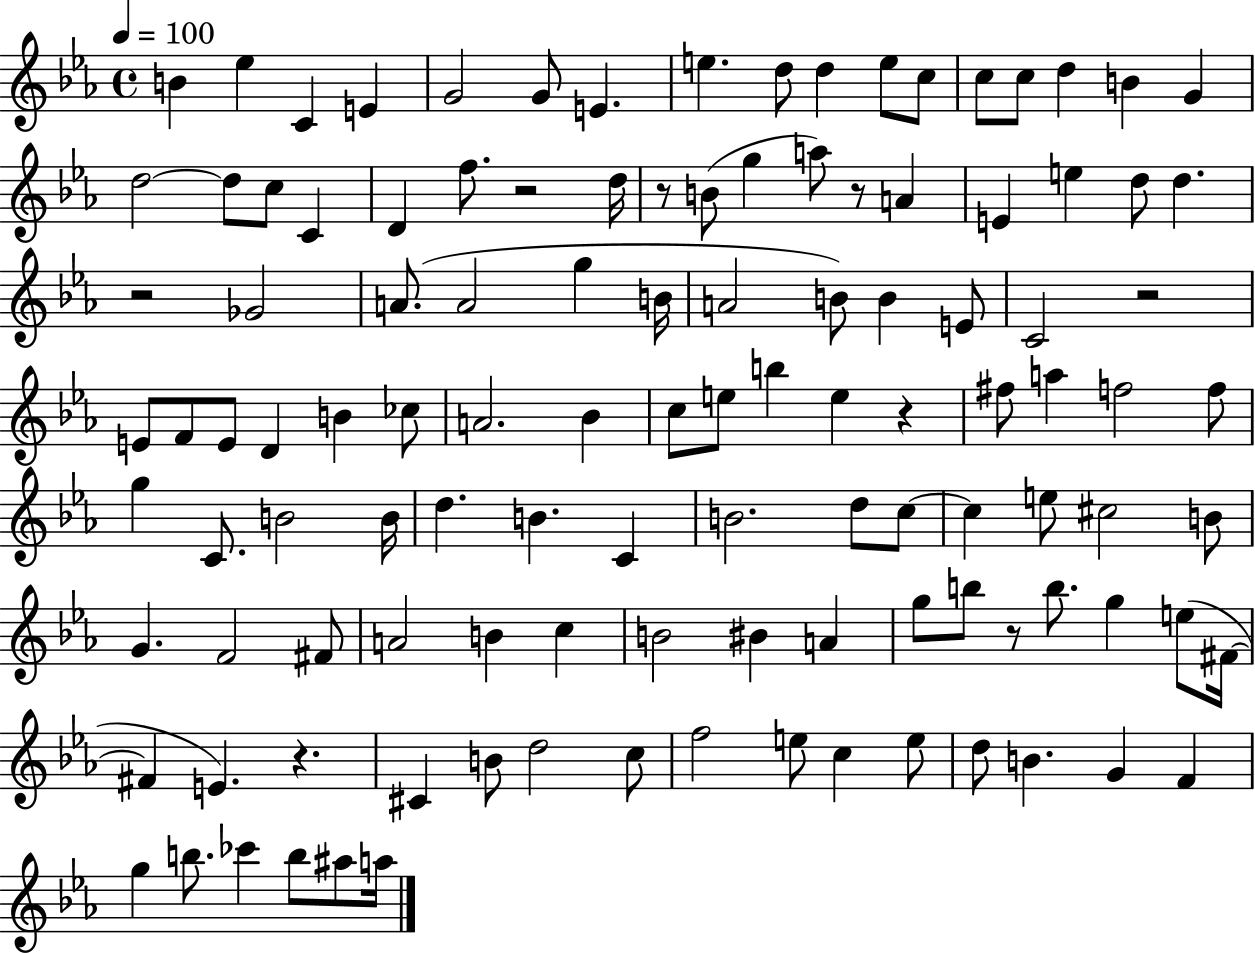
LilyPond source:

{
  \clef treble
  \time 4/4
  \defaultTimeSignature
  \key ees \major
  \tempo 4 = 100
  b'4 ees''4 c'4 e'4 | g'2 g'8 e'4. | e''4. d''8 d''4 e''8 c''8 | c''8 c''8 d''4 b'4 g'4 | \break d''2~ d''8 c''8 c'4 | d'4 f''8. r2 d''16 | r8 b'8( g''4 a''8) r8 a'4 | e'4 e''4 d''8 d''4. | \break r2 ges'2 | a'8.( a'2 g''4 b'16 | a'2 b'8) b'4 e'8 | c'2 r2 | \break e'8 f'8 e'8 d'4 b'4 ces''8 | a'2. bes'4 | c''8 e''8 b''4 e''4 r4 | fis''8 a''4 f''2 f''8 | \break g''4 c'8. b'2 b'16 | d''4. b'4. c'4 | b'2. d''8 c''8~ | c''4 e''8 cis''2 b'8 | \break g'4. f'2 fis'8 | a'2 b'4 c''4 | b'2 bis'4 a'4 | g''8 b''8 r8 b''8. g''4 e''8( fis'16~ | \break fis'4 e'4.) r4. | cis'4 b'8 d''2 c''8 | f''2 e''8 c''4 e''8 | d''8 b'4. g'4 f'4 | \break g''4 b''8. ces'''4 b''8 ais''8 a''16 | \bar "|."
}